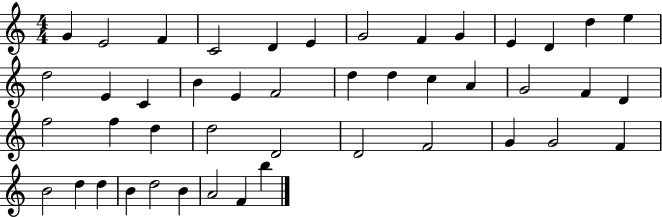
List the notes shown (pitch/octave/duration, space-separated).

G4/q E4/h F4/q C4/h D4/q E4/q G4/h F4/q G4/q E4/q D4/q D5/q E5/q D5/h E4/q C4/q B4/q E4/q F4/h D5/q D5/q C5/q A4/q G4/h F4/q D4/q F5/h F5/q D5/q D5/h D4/h D4/h F4/h G4/q G4/h F4/q B4/h D5/q D5/q B4/q D5/h B4/q A4/h F4/q B5/q